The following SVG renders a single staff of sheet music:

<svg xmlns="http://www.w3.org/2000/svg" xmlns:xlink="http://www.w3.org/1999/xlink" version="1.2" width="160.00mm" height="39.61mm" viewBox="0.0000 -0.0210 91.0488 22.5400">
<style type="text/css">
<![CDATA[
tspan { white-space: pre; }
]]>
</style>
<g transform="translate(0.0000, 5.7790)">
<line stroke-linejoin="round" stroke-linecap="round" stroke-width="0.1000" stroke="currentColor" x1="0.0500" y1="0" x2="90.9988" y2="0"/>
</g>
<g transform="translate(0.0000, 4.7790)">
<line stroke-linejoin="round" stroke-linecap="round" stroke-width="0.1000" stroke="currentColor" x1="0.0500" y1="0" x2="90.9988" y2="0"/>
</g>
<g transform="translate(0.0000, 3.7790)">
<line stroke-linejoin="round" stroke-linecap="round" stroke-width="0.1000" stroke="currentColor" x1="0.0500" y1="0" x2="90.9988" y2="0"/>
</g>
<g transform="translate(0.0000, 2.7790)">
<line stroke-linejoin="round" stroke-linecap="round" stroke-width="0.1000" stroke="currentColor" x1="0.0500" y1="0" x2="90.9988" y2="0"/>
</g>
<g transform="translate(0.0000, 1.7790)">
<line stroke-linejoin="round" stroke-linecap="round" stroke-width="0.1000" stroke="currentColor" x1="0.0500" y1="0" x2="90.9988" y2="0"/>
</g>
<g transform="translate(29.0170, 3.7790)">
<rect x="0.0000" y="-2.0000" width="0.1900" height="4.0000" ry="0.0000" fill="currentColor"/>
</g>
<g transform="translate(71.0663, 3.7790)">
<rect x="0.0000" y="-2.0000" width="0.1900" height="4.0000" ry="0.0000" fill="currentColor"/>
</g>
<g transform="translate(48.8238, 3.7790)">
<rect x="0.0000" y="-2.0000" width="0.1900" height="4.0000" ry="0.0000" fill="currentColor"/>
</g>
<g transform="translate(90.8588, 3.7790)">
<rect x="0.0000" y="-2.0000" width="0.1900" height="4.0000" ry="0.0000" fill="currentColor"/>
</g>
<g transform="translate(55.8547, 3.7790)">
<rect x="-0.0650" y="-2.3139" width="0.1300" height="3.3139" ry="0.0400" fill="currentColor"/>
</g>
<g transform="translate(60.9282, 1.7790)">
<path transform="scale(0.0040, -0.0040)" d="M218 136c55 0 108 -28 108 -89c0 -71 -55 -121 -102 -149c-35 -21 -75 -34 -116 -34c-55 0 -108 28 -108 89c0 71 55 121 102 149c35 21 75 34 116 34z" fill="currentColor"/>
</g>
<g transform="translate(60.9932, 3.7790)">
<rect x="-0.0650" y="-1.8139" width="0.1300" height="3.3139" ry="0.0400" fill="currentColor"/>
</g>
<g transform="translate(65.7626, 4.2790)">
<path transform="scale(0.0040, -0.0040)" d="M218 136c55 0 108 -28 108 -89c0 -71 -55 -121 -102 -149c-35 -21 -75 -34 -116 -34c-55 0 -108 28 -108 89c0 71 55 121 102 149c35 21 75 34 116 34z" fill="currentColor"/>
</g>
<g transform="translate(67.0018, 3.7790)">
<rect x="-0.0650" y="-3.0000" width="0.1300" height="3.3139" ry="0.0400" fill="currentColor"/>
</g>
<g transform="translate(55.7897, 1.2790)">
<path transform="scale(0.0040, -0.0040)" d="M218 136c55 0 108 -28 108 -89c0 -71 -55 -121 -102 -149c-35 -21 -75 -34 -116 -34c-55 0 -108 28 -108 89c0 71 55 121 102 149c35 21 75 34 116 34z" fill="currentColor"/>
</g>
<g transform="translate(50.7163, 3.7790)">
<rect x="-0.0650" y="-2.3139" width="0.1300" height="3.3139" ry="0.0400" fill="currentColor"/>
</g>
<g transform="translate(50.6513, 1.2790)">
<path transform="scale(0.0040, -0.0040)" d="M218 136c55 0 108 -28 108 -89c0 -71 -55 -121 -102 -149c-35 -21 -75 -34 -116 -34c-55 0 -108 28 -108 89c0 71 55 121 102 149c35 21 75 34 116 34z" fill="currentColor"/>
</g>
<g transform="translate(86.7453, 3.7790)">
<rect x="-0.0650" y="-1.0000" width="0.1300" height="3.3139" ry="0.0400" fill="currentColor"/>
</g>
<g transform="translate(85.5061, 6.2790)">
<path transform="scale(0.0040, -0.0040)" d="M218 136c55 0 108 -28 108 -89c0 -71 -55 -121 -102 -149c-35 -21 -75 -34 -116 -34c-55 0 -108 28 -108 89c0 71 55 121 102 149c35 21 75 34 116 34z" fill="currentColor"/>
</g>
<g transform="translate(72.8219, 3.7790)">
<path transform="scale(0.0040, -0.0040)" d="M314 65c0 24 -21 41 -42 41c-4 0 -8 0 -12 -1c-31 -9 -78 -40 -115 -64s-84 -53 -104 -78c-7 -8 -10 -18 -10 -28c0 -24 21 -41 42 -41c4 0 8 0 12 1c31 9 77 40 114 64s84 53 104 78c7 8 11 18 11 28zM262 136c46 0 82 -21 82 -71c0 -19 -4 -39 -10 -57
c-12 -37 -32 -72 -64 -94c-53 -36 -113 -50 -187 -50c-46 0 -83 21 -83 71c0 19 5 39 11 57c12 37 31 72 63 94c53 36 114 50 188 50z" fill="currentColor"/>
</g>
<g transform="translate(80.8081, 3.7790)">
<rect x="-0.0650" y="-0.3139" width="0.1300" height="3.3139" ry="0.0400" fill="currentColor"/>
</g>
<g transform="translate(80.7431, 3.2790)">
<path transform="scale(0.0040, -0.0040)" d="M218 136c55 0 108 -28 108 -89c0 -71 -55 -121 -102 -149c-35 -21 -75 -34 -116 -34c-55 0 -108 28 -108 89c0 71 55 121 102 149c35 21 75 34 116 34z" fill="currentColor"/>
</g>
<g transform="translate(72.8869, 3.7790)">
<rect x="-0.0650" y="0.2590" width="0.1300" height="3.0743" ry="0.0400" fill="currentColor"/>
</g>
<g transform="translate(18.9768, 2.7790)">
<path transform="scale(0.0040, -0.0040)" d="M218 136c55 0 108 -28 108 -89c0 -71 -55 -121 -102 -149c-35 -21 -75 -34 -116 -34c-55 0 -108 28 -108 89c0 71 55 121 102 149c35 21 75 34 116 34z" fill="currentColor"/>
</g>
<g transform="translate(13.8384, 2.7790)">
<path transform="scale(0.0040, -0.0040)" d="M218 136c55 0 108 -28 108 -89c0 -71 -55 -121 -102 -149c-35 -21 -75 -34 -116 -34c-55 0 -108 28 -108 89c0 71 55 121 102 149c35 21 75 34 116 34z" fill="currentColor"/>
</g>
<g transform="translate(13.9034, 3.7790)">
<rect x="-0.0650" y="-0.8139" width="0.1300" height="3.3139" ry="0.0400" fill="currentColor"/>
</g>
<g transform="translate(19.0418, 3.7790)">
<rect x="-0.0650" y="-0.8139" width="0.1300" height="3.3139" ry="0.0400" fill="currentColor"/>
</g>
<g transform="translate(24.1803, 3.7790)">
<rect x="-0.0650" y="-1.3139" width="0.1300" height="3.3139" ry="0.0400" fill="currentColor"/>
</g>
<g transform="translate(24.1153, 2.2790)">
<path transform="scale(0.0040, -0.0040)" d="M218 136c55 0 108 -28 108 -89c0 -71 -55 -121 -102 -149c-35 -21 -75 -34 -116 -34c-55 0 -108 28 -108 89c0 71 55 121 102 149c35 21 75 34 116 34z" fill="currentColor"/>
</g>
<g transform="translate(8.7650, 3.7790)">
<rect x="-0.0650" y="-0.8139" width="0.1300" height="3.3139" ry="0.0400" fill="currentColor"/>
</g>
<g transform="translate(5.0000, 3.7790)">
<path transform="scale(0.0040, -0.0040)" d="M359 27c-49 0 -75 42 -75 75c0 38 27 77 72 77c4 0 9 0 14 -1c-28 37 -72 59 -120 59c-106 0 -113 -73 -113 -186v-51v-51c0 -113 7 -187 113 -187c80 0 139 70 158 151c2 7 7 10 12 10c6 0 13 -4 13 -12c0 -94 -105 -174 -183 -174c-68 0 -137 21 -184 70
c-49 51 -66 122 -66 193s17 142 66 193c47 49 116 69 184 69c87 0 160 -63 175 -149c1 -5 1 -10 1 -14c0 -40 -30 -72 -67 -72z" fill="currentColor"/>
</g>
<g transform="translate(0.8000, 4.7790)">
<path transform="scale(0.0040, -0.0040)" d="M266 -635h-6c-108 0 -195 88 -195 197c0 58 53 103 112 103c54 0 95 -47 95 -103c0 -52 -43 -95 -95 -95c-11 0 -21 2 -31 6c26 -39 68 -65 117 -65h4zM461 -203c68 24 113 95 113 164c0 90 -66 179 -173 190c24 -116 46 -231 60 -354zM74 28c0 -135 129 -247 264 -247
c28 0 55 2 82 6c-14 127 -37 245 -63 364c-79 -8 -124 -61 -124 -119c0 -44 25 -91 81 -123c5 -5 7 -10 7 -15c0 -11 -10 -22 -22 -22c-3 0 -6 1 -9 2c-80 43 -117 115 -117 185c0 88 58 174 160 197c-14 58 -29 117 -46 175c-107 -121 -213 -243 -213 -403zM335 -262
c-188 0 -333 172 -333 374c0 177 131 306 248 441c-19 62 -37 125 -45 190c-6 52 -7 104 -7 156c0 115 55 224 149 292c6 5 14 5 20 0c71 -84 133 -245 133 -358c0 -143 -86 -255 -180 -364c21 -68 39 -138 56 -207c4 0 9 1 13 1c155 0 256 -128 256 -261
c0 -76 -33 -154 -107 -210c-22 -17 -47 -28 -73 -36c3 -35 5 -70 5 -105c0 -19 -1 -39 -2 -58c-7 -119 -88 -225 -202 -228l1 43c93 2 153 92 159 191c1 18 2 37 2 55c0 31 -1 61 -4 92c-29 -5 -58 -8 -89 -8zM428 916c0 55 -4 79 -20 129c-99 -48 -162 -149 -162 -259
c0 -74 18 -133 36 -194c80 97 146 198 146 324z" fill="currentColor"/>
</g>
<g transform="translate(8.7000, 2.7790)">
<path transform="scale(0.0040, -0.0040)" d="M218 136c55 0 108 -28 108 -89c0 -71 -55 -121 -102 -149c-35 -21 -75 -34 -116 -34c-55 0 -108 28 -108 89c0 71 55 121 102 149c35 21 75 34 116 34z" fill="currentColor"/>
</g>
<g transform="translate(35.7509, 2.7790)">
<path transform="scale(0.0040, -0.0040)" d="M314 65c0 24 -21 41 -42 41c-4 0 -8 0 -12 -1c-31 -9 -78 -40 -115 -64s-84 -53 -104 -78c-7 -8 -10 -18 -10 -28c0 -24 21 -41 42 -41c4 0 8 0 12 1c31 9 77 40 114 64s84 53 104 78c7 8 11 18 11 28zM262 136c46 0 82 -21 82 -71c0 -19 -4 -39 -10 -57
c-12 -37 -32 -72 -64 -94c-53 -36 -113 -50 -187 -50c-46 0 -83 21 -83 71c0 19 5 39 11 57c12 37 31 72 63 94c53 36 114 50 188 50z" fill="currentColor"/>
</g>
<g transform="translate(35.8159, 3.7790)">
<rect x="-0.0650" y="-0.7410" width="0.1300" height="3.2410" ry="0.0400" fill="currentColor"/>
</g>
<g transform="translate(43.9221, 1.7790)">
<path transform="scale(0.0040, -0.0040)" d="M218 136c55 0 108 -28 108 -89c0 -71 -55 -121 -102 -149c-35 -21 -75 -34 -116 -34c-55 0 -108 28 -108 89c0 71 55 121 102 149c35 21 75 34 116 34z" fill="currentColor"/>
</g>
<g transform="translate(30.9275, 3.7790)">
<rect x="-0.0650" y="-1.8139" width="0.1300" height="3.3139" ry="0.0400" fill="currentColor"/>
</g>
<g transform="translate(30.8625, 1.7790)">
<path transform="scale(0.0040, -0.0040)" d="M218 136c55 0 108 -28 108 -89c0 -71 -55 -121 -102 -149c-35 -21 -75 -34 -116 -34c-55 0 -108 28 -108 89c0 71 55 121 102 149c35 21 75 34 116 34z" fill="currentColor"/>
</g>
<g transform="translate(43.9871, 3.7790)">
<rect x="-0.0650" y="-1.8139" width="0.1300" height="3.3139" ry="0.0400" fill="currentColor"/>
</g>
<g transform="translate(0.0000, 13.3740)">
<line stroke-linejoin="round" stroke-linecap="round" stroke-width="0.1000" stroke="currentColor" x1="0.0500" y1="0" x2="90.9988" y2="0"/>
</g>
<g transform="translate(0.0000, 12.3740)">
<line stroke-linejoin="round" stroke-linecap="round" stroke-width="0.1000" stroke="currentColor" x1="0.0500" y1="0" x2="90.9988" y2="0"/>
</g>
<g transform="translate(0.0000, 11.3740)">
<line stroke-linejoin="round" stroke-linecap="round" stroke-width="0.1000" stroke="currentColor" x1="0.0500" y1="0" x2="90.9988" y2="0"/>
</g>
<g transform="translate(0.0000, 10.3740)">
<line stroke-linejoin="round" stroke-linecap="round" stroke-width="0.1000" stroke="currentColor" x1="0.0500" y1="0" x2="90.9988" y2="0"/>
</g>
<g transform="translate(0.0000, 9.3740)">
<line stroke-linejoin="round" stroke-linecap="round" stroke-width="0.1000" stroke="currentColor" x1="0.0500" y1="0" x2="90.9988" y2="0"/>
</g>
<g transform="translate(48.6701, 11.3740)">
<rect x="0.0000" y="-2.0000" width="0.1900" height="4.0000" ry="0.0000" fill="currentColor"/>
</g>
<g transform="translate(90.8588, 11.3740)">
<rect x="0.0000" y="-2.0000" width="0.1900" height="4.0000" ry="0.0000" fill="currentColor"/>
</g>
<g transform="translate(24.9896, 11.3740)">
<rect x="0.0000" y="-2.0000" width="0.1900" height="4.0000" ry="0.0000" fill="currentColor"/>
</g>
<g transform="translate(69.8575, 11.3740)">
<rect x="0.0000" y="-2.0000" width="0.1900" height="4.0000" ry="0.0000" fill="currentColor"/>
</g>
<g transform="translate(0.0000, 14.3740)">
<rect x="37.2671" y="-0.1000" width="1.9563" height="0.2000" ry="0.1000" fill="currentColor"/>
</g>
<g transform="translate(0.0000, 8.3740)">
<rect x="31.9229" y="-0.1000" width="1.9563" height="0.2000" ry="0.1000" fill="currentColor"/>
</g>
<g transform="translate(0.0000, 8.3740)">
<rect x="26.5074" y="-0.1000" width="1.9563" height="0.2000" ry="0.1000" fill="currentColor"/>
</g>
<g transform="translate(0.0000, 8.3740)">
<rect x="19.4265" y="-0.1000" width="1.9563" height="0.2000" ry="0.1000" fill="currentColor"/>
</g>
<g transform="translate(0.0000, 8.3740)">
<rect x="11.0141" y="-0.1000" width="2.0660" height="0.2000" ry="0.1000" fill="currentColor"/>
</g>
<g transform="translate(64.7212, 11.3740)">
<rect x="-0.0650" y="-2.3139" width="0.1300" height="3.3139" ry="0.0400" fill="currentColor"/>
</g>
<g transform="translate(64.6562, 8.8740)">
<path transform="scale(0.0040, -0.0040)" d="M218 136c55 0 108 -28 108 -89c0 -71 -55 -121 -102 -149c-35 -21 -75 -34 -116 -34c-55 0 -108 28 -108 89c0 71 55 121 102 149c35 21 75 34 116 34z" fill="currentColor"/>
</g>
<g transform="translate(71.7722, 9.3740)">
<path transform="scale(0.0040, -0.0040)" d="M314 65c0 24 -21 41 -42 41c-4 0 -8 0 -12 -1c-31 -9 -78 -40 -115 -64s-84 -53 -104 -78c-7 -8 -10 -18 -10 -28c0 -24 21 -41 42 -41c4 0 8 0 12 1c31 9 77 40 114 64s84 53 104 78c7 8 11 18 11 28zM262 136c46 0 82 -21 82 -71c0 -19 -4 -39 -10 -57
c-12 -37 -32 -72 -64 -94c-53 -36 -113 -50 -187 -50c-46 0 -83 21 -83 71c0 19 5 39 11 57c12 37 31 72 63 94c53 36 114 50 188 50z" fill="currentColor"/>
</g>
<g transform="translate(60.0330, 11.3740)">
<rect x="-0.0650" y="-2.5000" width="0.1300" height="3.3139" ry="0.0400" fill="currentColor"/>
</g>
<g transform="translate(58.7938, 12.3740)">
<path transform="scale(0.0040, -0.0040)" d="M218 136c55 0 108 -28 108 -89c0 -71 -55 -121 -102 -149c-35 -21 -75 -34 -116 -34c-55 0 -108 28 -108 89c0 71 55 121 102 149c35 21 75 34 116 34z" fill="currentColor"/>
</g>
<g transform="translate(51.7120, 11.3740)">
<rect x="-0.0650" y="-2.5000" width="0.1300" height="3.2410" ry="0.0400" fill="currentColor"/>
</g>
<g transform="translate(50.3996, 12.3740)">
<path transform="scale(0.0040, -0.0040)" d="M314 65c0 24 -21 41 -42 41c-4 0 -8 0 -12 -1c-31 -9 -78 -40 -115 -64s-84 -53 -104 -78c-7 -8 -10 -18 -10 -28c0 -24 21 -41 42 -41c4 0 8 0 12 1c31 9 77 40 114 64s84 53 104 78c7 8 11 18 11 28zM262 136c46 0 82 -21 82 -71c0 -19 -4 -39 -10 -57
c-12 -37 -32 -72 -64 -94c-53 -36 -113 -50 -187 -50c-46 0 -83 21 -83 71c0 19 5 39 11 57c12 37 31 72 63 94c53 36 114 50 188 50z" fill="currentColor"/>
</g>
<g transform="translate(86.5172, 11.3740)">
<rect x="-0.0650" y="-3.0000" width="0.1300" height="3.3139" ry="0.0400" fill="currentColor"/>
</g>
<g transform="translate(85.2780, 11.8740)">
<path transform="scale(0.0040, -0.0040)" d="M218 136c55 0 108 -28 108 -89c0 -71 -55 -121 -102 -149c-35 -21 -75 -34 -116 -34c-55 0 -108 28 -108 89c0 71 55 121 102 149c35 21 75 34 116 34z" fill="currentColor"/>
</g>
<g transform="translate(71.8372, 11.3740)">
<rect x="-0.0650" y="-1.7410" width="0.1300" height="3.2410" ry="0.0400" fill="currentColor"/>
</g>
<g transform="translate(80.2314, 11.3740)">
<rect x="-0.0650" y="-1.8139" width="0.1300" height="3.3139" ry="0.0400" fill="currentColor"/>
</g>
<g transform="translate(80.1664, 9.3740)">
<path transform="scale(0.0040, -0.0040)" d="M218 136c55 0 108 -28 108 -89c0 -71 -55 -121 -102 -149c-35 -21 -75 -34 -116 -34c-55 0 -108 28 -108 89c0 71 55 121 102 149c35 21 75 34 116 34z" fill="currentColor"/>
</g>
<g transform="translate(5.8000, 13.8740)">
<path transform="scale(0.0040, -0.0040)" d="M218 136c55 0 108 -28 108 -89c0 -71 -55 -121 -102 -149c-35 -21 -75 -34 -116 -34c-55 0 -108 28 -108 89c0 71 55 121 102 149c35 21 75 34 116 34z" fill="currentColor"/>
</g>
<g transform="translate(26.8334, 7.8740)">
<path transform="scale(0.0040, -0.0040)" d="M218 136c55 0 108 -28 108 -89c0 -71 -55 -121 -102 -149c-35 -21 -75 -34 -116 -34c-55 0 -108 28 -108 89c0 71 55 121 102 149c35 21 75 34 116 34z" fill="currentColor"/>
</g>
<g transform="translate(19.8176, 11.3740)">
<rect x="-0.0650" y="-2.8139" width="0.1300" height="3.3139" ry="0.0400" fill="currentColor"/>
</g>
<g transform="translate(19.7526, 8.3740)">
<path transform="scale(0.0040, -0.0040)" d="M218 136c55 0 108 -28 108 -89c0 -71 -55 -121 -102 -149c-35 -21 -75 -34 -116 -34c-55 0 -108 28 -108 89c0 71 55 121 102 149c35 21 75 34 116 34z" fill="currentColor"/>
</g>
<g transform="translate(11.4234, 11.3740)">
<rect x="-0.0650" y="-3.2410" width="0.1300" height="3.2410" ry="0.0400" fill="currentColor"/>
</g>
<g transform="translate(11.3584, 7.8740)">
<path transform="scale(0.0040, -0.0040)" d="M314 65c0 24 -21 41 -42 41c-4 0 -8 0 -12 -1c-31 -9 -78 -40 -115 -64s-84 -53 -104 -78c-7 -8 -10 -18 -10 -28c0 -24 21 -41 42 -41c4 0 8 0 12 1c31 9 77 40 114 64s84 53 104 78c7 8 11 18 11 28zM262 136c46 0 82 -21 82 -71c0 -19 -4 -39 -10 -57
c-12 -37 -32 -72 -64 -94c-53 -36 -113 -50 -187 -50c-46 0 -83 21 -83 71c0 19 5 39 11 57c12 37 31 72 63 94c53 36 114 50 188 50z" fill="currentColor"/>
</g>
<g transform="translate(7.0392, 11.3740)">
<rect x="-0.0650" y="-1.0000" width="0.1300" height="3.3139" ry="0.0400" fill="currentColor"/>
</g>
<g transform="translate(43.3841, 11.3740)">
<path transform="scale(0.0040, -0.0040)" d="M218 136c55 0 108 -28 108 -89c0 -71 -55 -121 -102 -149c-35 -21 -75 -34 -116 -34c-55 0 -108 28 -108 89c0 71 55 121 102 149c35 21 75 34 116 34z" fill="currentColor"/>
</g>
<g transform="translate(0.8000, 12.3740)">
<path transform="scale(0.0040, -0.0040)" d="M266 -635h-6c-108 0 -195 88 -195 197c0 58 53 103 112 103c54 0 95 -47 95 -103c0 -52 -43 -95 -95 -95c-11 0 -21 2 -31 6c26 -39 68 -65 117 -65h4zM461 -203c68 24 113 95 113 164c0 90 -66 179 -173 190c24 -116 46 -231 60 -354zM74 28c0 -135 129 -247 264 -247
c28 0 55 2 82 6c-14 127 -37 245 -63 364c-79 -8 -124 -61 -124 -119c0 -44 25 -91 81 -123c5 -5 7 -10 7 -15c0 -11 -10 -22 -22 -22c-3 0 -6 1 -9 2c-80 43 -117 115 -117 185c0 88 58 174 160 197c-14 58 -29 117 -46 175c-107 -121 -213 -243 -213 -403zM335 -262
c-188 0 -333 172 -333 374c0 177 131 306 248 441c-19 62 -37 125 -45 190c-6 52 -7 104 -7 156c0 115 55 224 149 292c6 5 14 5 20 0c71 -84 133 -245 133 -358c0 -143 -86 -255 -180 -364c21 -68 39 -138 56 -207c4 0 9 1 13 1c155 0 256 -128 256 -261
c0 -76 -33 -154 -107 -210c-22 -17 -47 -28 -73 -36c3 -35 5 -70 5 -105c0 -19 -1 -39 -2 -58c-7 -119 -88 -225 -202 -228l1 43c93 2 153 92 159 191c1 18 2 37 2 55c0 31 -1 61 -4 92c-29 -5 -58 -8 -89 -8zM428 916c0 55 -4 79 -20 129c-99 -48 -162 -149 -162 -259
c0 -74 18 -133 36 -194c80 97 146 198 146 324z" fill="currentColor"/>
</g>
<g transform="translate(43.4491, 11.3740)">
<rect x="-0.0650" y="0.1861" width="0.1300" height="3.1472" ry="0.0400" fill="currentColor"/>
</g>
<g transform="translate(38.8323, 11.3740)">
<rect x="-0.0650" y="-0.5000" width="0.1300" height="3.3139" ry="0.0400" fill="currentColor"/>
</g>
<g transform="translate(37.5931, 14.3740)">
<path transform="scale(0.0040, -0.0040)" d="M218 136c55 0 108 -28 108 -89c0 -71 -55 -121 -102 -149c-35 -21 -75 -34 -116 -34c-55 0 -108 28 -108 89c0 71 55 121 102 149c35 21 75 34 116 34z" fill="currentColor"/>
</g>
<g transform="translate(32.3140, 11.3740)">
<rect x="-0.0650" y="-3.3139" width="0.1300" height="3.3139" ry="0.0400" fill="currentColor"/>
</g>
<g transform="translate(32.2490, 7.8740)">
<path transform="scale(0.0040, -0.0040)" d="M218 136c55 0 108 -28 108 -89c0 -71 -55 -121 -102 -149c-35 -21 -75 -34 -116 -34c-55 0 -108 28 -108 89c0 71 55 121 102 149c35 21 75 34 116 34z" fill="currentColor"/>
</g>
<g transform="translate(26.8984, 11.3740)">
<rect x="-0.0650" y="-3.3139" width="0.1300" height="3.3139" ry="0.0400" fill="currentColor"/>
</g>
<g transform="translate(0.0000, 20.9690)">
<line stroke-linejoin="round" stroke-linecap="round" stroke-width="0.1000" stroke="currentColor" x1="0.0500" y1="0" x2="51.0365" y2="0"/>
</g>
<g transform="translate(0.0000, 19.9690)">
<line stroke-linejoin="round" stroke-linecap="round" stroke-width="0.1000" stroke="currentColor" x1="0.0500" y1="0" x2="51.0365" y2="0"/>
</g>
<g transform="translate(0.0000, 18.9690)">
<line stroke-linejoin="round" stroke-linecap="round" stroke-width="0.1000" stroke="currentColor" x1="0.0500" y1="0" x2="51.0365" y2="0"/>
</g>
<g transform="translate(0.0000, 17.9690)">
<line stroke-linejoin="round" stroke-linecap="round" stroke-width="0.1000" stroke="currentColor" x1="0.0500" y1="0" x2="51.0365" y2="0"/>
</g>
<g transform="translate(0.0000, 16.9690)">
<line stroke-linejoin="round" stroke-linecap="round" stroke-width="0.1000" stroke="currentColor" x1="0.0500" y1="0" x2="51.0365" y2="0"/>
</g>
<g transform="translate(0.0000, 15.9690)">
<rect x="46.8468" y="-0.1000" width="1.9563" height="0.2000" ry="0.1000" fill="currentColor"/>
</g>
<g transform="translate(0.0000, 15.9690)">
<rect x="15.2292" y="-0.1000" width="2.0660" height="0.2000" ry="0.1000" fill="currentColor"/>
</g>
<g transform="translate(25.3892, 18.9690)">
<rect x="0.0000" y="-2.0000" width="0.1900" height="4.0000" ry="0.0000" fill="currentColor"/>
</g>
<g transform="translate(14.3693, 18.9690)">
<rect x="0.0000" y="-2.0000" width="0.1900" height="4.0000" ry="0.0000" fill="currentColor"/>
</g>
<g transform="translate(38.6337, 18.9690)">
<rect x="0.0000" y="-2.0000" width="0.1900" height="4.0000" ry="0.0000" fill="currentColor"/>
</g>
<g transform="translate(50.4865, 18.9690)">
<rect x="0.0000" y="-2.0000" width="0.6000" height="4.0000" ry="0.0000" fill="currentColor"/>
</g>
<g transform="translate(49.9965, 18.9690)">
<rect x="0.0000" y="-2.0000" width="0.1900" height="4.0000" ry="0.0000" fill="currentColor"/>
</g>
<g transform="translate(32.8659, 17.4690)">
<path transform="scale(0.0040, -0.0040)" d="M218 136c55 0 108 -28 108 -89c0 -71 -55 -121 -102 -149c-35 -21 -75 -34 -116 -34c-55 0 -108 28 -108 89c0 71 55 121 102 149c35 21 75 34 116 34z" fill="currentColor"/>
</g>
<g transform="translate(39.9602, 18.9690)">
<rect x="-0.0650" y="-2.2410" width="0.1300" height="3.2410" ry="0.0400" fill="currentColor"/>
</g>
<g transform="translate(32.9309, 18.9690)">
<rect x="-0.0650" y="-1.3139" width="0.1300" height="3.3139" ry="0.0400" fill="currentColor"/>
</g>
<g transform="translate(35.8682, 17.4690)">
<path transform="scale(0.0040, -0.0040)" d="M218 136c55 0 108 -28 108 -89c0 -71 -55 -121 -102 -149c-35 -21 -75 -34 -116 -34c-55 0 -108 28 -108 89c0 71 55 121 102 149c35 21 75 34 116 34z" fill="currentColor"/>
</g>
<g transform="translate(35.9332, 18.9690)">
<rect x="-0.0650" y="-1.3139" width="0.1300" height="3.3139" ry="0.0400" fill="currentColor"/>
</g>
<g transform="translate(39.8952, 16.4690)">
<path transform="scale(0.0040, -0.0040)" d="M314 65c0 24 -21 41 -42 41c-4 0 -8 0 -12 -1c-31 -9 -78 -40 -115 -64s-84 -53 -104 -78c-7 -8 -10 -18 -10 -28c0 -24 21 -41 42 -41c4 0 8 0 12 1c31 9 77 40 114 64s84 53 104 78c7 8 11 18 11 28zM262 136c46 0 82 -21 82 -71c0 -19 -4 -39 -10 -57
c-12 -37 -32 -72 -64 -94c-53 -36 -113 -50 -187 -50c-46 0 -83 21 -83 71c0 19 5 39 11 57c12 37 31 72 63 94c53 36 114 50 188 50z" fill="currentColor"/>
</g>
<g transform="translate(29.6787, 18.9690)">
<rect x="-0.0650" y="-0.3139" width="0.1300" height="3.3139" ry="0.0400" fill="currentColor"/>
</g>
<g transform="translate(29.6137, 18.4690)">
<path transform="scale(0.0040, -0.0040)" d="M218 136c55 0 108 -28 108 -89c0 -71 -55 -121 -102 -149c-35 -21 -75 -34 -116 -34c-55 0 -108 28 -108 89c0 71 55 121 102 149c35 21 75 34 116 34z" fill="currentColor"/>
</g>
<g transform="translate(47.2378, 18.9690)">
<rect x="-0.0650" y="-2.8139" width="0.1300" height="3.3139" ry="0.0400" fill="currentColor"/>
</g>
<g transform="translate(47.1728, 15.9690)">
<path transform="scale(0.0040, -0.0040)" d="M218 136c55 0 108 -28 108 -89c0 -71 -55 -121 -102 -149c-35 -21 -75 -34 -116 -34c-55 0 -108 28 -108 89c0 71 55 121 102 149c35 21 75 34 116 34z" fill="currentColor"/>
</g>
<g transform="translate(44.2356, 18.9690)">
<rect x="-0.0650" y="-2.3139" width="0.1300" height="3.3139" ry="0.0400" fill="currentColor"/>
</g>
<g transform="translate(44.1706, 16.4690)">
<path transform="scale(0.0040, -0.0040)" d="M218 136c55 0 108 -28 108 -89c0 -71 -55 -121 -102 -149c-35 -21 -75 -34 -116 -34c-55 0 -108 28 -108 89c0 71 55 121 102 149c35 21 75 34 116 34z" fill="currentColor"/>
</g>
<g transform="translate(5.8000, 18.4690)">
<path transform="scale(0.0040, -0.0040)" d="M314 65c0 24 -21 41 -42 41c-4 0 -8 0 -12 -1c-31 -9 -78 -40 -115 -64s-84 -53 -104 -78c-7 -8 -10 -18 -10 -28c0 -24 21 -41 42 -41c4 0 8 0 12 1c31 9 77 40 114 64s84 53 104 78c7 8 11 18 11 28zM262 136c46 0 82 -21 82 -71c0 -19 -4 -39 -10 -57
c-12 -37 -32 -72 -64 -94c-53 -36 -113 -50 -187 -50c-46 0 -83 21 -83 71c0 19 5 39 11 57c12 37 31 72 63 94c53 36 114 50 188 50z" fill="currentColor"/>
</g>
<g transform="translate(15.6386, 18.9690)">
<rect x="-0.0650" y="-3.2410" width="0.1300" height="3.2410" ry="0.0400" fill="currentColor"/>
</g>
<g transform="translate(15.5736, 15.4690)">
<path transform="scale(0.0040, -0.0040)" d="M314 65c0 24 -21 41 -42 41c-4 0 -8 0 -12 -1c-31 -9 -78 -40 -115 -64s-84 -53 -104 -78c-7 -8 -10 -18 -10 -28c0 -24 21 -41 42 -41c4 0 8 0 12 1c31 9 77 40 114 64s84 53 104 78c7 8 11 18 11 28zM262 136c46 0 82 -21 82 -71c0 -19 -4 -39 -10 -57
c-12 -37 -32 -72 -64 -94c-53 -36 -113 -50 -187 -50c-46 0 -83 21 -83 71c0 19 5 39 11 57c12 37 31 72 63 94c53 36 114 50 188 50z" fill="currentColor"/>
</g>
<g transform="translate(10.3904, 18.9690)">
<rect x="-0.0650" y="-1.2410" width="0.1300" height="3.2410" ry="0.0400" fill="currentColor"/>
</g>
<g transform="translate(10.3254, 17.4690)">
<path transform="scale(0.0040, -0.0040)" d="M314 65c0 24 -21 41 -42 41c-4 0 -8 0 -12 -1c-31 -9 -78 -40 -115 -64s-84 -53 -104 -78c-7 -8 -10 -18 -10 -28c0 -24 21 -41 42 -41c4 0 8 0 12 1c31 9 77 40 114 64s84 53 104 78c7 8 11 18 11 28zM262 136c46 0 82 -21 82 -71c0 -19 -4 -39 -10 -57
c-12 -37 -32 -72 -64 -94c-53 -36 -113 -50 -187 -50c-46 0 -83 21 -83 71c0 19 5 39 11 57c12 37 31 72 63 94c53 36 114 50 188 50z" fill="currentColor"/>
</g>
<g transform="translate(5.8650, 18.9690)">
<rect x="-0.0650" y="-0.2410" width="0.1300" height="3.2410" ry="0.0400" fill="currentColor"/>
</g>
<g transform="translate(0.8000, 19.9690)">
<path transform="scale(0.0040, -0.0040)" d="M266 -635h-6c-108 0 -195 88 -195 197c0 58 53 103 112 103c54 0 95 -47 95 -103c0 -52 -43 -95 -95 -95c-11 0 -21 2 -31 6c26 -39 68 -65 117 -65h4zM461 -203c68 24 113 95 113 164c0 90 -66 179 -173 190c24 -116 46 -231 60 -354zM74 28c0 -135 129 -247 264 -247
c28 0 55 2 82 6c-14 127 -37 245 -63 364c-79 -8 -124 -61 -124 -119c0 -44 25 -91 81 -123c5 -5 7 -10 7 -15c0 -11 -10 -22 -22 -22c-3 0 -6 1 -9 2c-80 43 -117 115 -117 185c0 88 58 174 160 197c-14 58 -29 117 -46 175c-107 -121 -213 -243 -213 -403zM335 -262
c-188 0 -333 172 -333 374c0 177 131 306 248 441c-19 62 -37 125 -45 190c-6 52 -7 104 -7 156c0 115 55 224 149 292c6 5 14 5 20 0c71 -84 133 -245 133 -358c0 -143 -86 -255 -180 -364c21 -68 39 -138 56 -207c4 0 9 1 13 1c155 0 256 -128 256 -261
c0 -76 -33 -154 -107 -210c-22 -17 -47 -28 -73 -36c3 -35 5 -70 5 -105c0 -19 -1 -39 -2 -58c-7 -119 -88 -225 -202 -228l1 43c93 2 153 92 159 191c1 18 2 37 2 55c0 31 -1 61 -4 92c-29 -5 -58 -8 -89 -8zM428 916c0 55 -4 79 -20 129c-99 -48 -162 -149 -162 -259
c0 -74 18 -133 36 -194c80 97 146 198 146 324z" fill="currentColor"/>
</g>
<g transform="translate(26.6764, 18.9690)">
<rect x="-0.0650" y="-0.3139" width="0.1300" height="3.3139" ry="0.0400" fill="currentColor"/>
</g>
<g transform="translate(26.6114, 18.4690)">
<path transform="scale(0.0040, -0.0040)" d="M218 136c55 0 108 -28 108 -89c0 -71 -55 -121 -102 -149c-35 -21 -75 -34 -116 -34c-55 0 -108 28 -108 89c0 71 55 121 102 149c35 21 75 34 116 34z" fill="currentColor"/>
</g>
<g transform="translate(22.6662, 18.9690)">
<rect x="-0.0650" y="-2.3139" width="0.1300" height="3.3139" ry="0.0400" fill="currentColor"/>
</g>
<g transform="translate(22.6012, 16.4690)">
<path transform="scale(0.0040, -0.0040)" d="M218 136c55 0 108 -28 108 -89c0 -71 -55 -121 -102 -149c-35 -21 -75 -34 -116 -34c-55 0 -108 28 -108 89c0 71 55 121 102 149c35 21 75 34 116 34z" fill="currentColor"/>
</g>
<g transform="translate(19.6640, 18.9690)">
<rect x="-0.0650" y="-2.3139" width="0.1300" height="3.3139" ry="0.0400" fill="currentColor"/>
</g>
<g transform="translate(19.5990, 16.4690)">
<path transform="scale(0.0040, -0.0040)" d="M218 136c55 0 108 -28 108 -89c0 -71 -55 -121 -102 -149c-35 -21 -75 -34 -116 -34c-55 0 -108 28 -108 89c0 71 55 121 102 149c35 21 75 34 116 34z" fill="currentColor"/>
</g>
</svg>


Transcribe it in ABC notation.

X:1
T:
M:C
L:1/8
K:C
d2 d2 d2 e2 | f2 d4 f2 | g2 g2 f2 A2 | B4 c2 D2 |
D2 b4 a2 | b2 b2 C2 B2 | G4 G2 g2 | f4 f2 A2 |
c4 e4 | b4 g2 g2 | c2 c2 e2 e2 | g4 g2 a2 |]